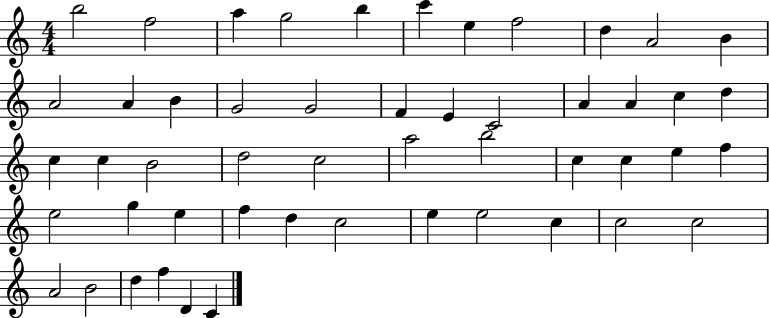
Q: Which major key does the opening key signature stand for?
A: C major